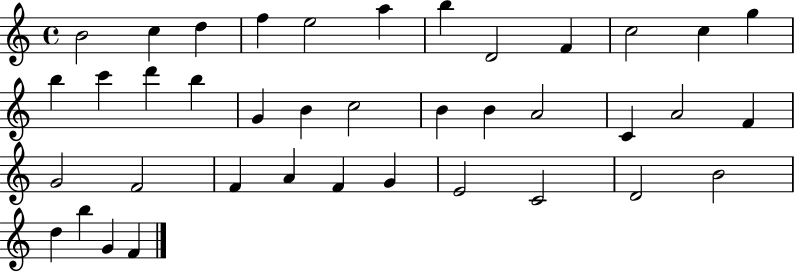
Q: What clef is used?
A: treble